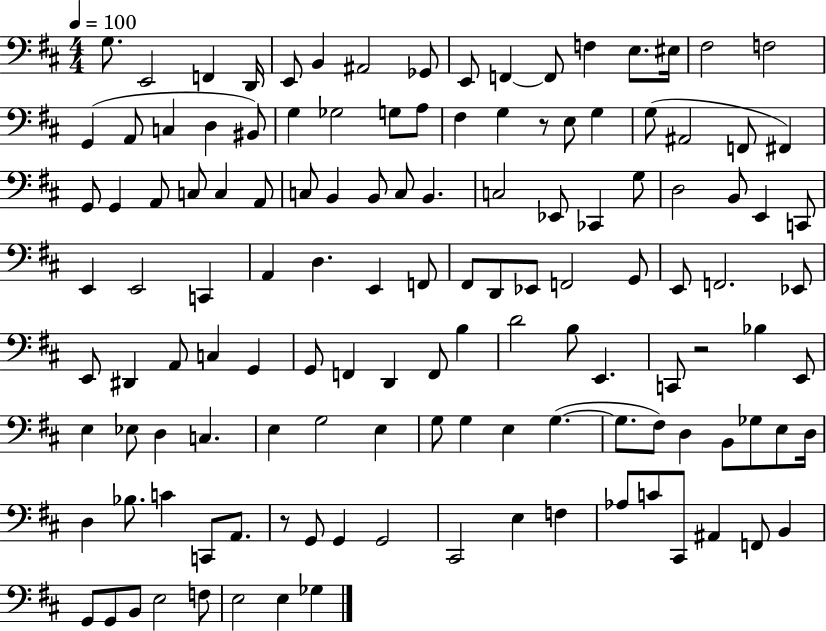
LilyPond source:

{
  \clef bass
  \numericTimeSignature
  \time 4/4
  \key d \major
  \tempo 4 = 100
  g8. e,2 f,4 d,16 | e,8 b,4 ais,2 ges,8 | e,8 f,4~ f,8 f4 e8. eis16 | fis2 f2 | \break g,4( a,8 c4 d4 bis,8) | g4 ges2 g8 a8 | fis4 g4 r8 e8 g4 | g8( ais,2 f,8 fis,4) | \break g,8 g,4 a,8 c8 c4 a,8 | c8 b,4 b,8 c8 b,4. | c2 ees,8 ces,4 g8 | d2 b,8 e,4 c,8 | \break e,4 e,2 c,4 | a,4 d4. e,4 f,8 | fis,8 d,8 ees,8 f,2 g,8 | e,8 f,2. ees,8 | \break e,8 dis,4 a,8 c4 g,4 | g,8 f,4 d,4 f,8 b4 | d'2 b8 e,4. | c,8 r2 bes4 e,8 | \break e4 ees8 d4 c4. | e4 g2 e4 | g8 g4 e4 g4.~( | g8. fis8) d4 b,8 ges8 e8 d16 | \break d4 bes8. c'4 c,8 a,8. | r8 g,8 g,4 g,2 | cis,2 e4 f4 | aes8 c'8 cis,8 ais,4 f,8 b,4 | \break g,8 g,8 b,8 e2 f8 | e2 e4 ges4 | \bar "|."
}